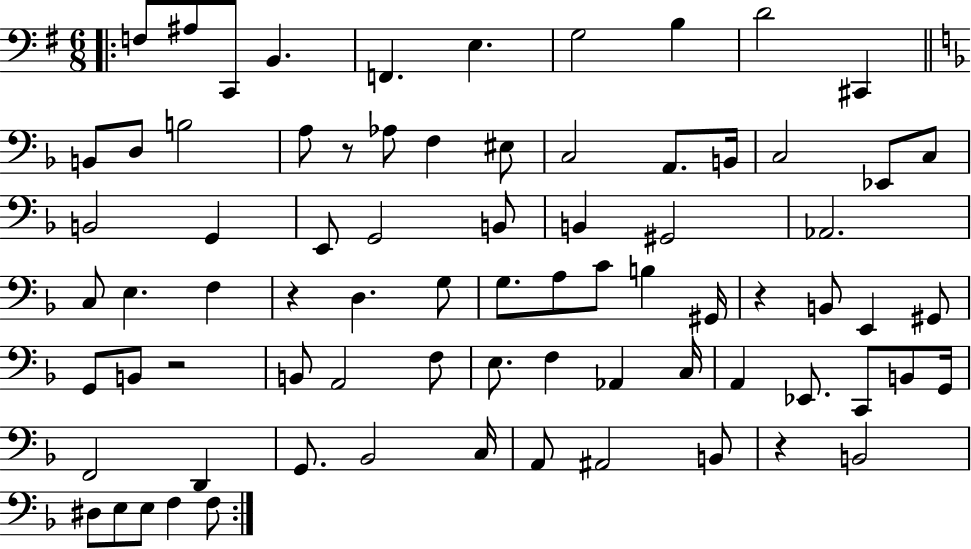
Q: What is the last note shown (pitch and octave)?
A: F3